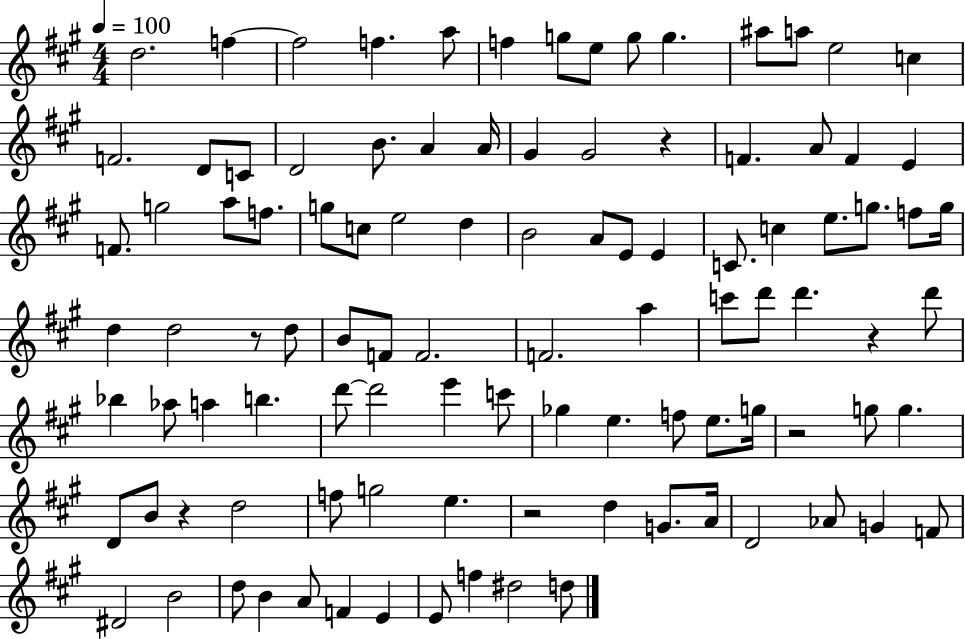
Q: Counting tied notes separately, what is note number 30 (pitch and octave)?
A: A5